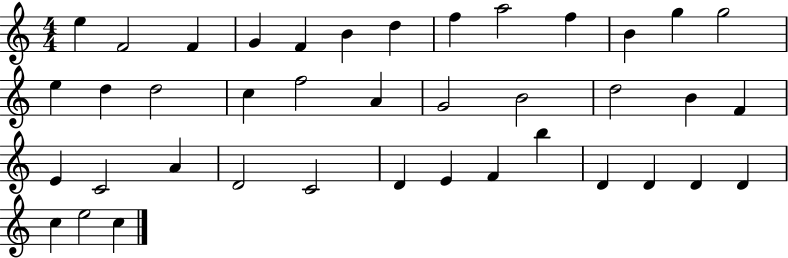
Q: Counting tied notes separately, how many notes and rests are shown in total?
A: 40